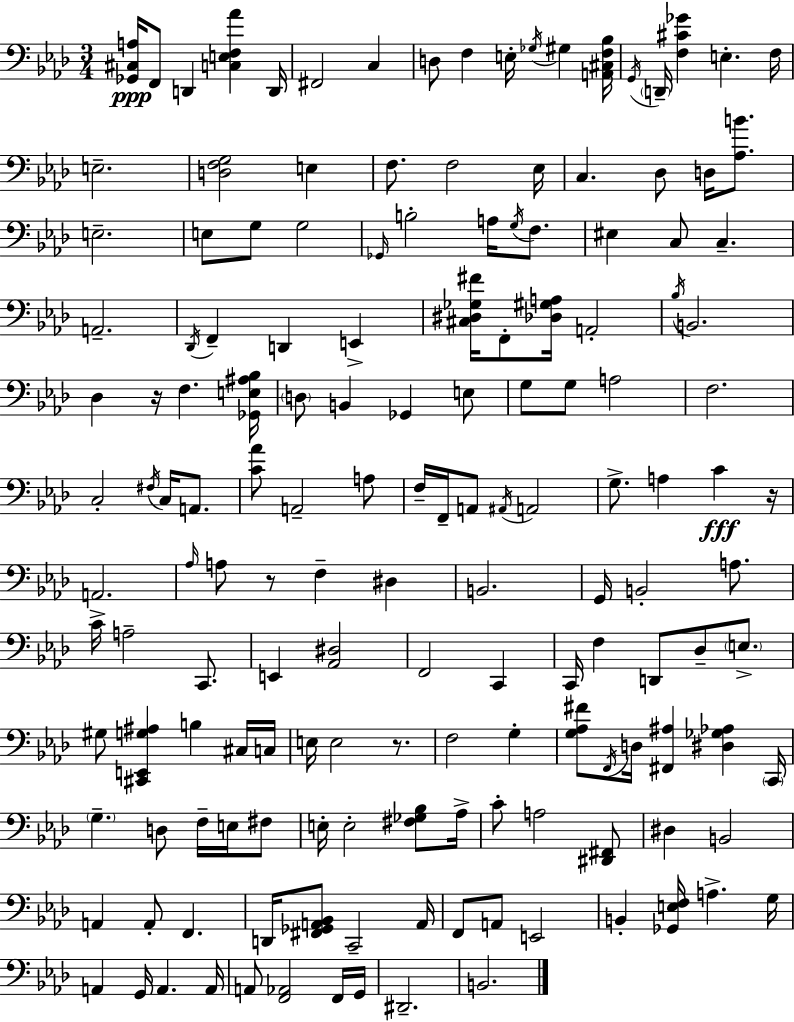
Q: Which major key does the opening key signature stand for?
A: Ab major